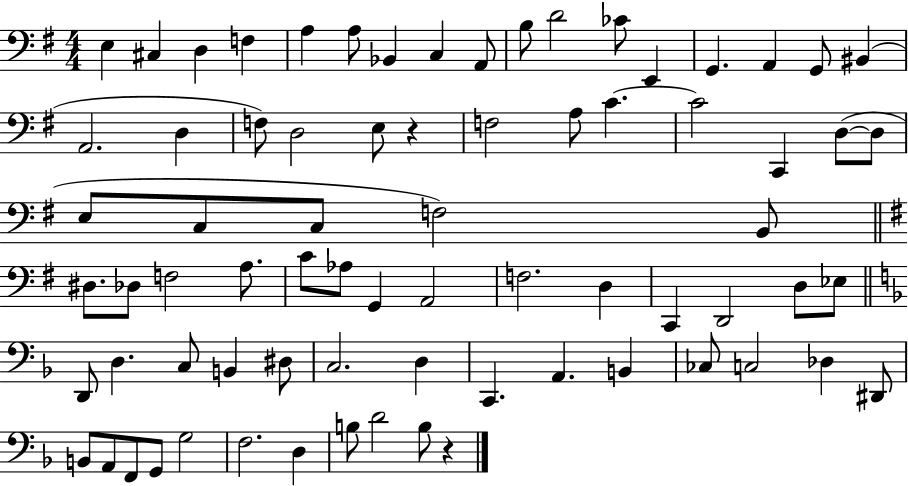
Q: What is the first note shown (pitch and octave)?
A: E3